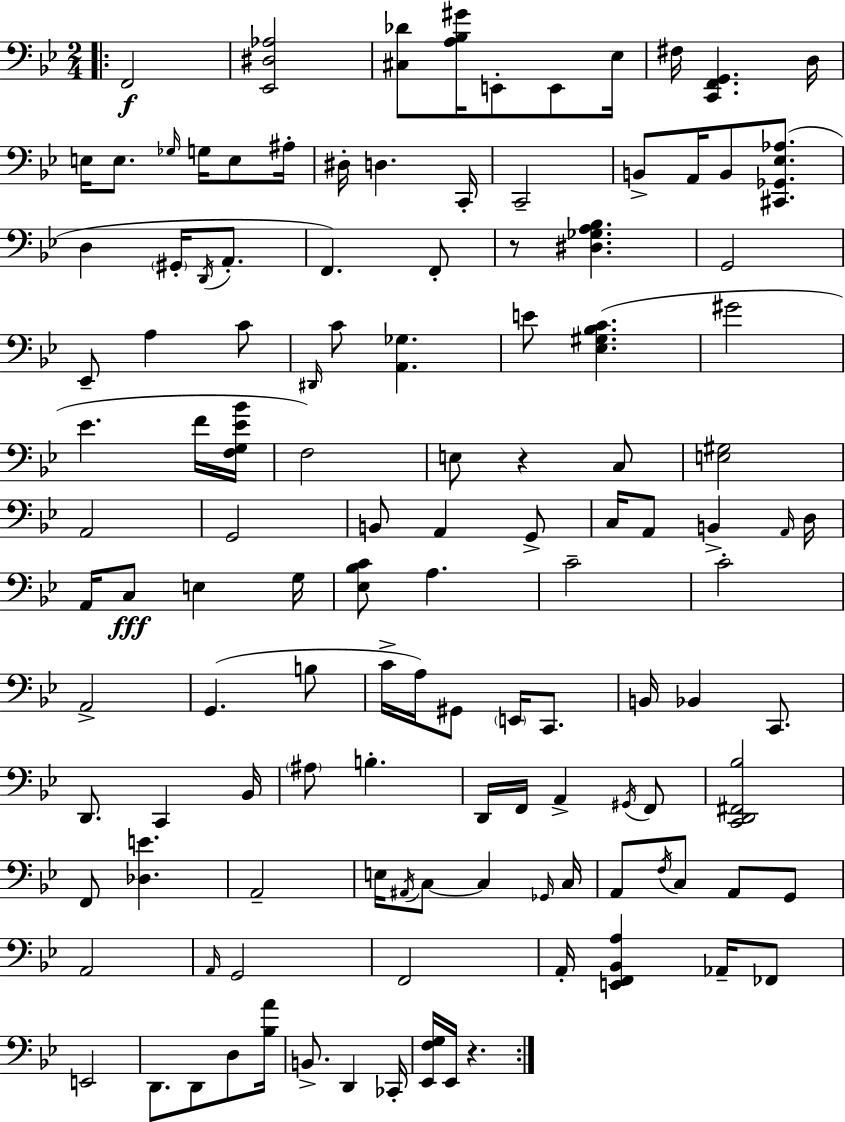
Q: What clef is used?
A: bass